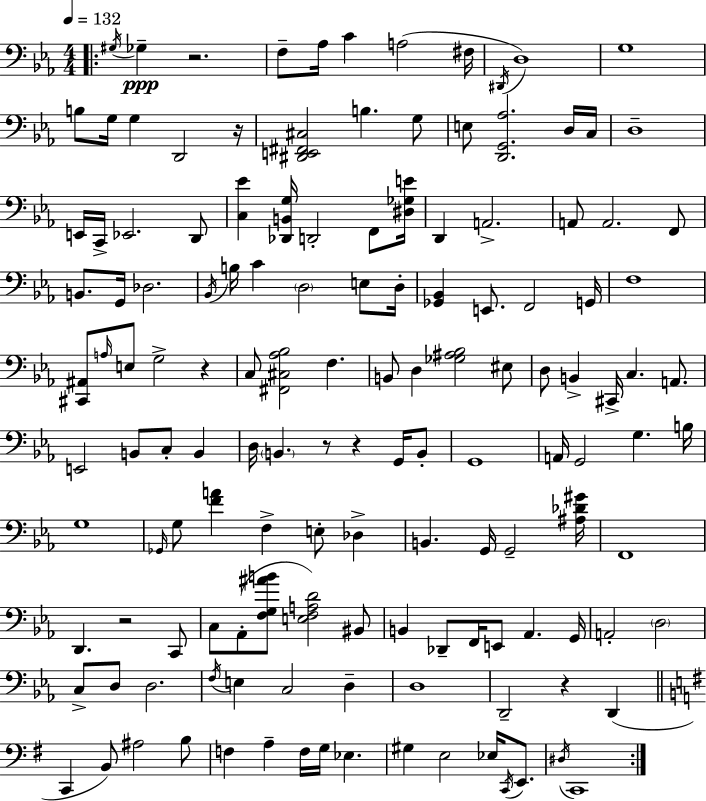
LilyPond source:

{
  \clef bass
  \numericTimeSignature
  \time 4/4
  \key ees \major
  \tempo 4 = 132
  \repeat volta 2 { \bar ".|:" \acciaccatura { gis16 }\ppp ges4-- r2. | f8-- aes16 c'4 a2( fis16 | \acciaccatura { dis,16 } d1) | g1 | \break b8 g16 g4 d,2 r16 | <dis, e, fis, cis>2 b4. g8 | e8 <d, g, aes>2. d16 c16 | d1-- | \break e,16 c,16-> ees,2. d,8 | <c ees'>4 <des, b, g>16 d,2-. f,8 <dis ges e'>16 | d,4 a,2.-> | a,8 a,2. f,8 | \break b,8. g,16 des2. | \acciaccatura { bes,16 } b16 c'4 \parenthesize d2 e8 d16-. | <ges, bes,>4 e,8. f,2 g,16 | f1 | \break <cis, ais,>8 \grace { a16 } e8 g2-> r4 | c8 <fis, cis aes bes>2 f4. | b,8 d4 <ges ais bes>2 eis8 | d8 b,4-> cis,16-> c4. a,8. | \break e,2 b,8 c8-. b,4 | d16 \parenthesize b,4. r8 r4 g,16 b,8-. | g,1 | a,16 g,2 g4. b16 | \break g1 | \grace { ges,16 } g8 <f' a'>4 f4-> e8-. des4-> | b,4. g,16 g,2-- <ais des' gis'>16 | f,1 | \break d,4. r2 c,8 | c8 aes,8-.( <f g ais' b'>8 <e f a d'>2) bis,8 | b,4 des,8-- f,16 e,8 aes,4. g,16 | a,2-. \parenthesize d2 | \break c8-> d8 d2. | \acciaccatura { f16 } e4 c2 d4-- | d1 | d,2-- r4 d,4( | \break \bar "||" \break \key e \minor c,4 b,8) ais2 b8 | f4 a4-- f16 g16 ees4. | gis4 e2 ees16 \acciaccatura { c,16 } e,8. | \acciaccatura { dis16 } c,1 | \break }
}